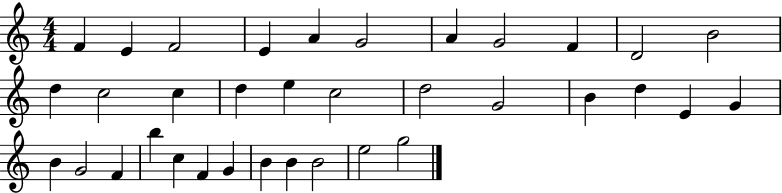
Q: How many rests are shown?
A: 0